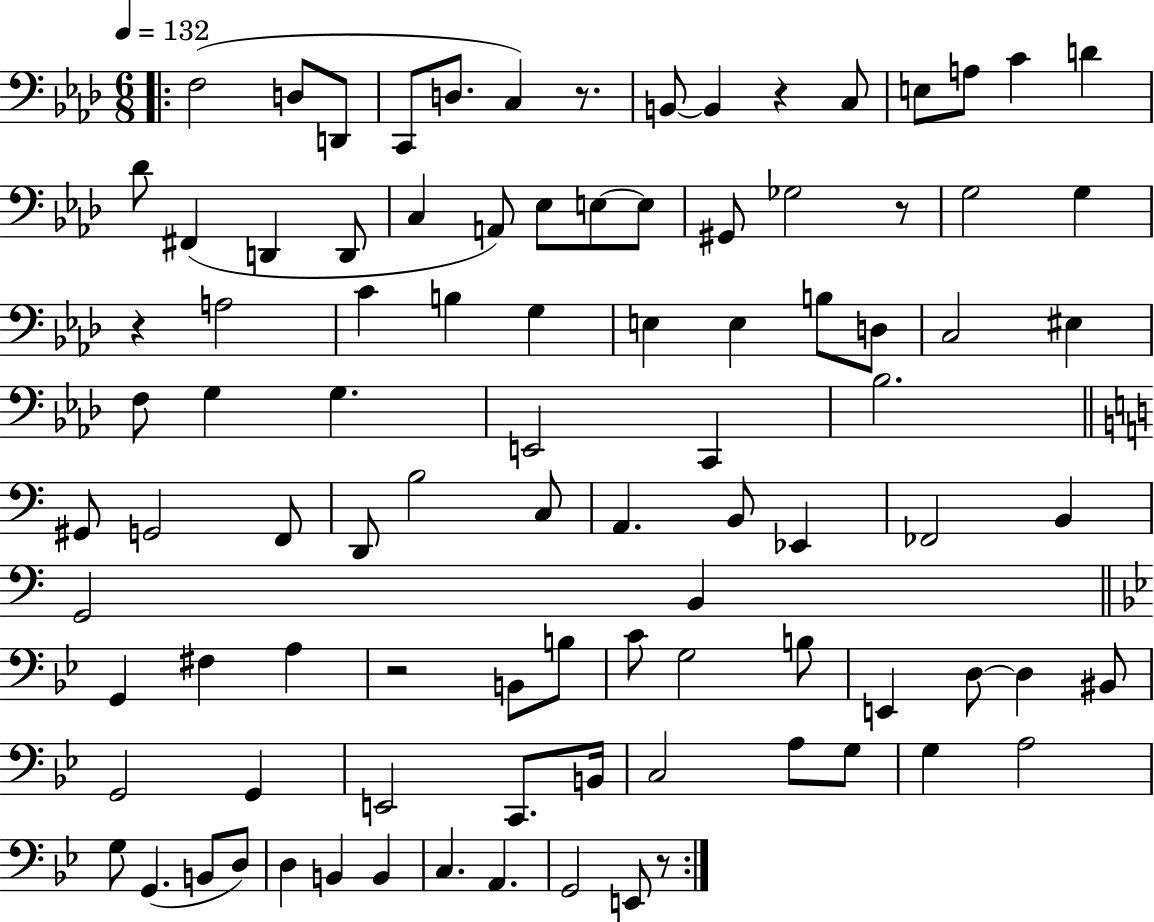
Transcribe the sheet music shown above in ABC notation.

X:1
T:
M:6/8
L:1/8
Q:1/4=132
K:Ab clef=bass
|: (F,4 =D, =D,, | C,, =D,3/2 C,2) z3/2 | =B,,- =B,,2 z2 C, | =E, =A, C2 =D2 |
D (^F,,2 =D,,2 =D,, | C,2 =A,,) E, =E,- =E, | ^G,, _G,4 z | G,4 G,2 |
z2 =A,4 | C2 =B,2 G,2 | =E,2 =E,2 =B, =D, | C,4 ^E,2 |
F, G,2 G,3 | =E,,4 C,,2 | B,6 ||
K:C clef=bass
^G,, =G,,4 F,, | D,, B,4 C, | A,,3 B,, _E,,2 | _F,,4 B,,2 |
G,,4 B,,2 ||
K:Gm clef=bass
G,,2 ^F,2 A,2 | z4 =B,, =B, | C G,4 =B, | =E,,2 D,- D,2 ^B,, |
G,,4 G,,2 | =E,,4 C,,3/2 =B,,/2 | C,4 A, G, | G,2 A,4 |
G, (G,,3 =B,, D,) | D,2 =B,,2 =B,,2 | C,3 A,,3 | G,,4 =E,, z :|